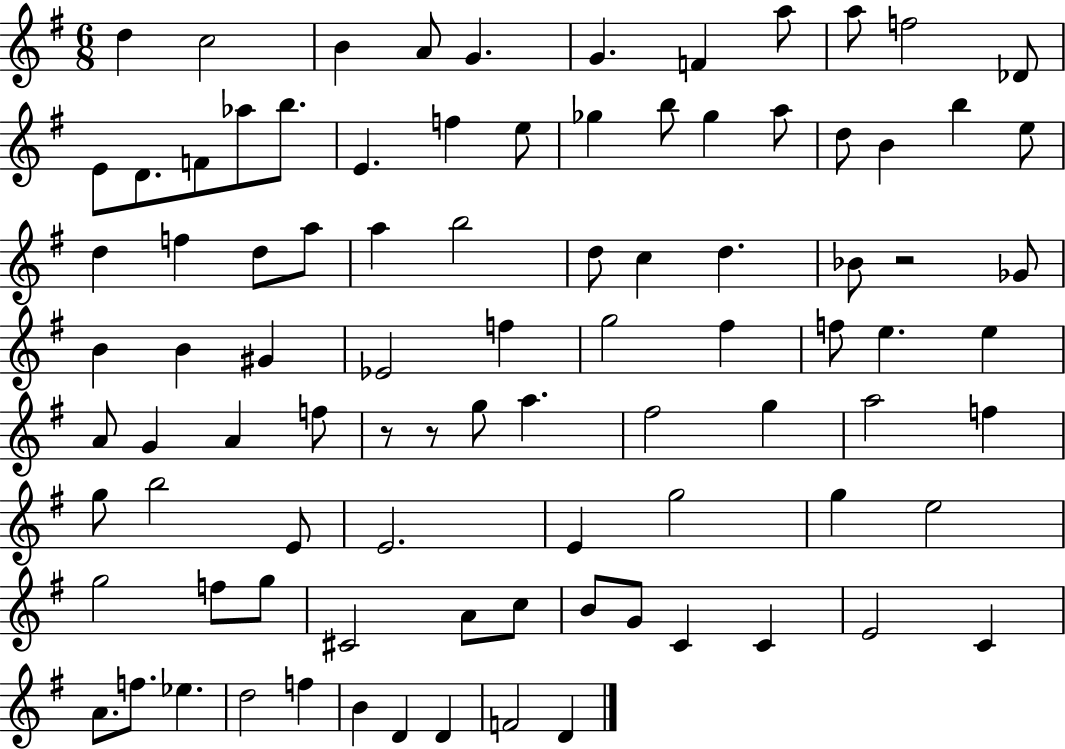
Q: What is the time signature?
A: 6/8